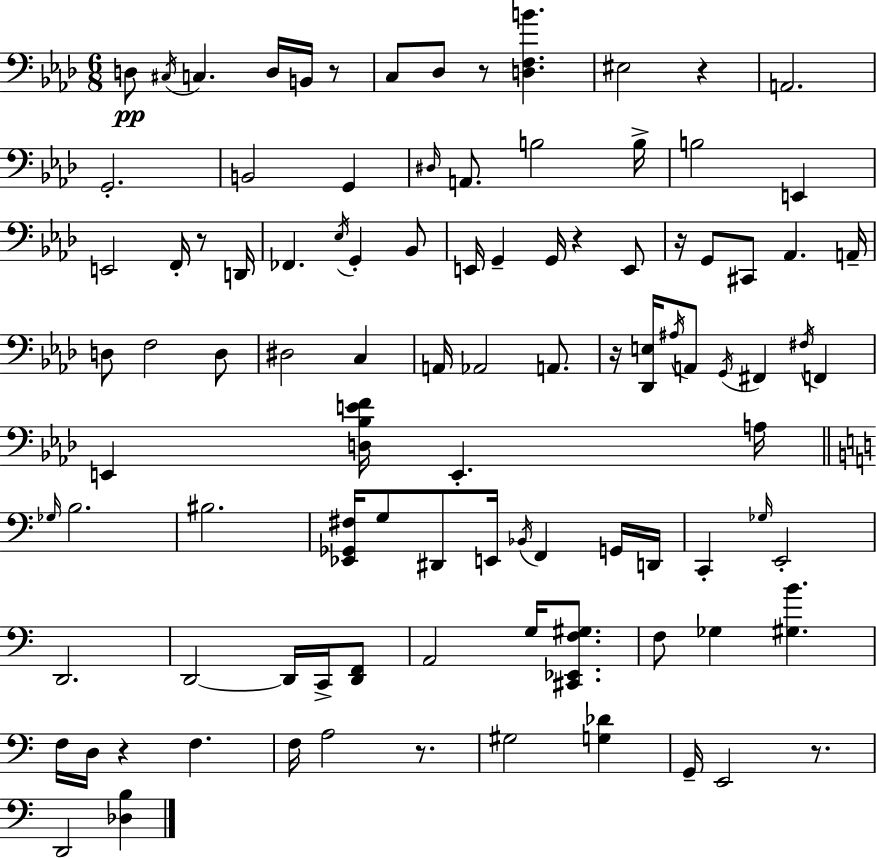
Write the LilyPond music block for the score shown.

{
  \clef bass
  \numericTimeSignature
  \time 6/8
  \key aes \major
  d8\pp \acciaccatura { cis16 } c4. d16 b,16 r8 | c8 des8 r8 <d f b'>4. | eis2 r4 | a,2. | \break g,2.-. | b,2 g,4 | \grace { dis16 } a,8. b2 b16-> | b2 e,4 | \break e,2 f,16-. r8 d,16 | fes,4. \acciaccatura { ees16 } g,4-. bes,8 | e,16 g,4-- g,16 r4 e,8 | r16 g,8 cis,8 aes,4. a,16-- | \break d8 f2 d8 | dis2 c4 | a,16 aes,2 a,8. | r16 <des, e>16 \acciaccatura { ais16 } a,8 \acciaccatura { g,16 } fis,4 \acciaccatura { fis16 } f,4 | \break e,4 <d bes e' f'>16 e,4.-. a16 | \bar "||" \break \key a \minor \grace { ges16 } b2. | bis2. | <ees, ges, fis>16 g8 dis,8 e,16 \acciaccatura { bes,16 } f,4 g,16 d,16 | c,4-. \grace { ges16 } e,2-. | \break d,2. | d,2~ d,16 c,16-> <d, f,>8 | a,2 g16 <cis, ees, f gis>8. | f8 ges4 <gis b'>4. | \break f16 d16 r4 f4. | f16 a2 r8. | gis2 <g des'>4 | g,16-- e,2 r8. | \break d,2 <des b>4 | \bar "|."
}